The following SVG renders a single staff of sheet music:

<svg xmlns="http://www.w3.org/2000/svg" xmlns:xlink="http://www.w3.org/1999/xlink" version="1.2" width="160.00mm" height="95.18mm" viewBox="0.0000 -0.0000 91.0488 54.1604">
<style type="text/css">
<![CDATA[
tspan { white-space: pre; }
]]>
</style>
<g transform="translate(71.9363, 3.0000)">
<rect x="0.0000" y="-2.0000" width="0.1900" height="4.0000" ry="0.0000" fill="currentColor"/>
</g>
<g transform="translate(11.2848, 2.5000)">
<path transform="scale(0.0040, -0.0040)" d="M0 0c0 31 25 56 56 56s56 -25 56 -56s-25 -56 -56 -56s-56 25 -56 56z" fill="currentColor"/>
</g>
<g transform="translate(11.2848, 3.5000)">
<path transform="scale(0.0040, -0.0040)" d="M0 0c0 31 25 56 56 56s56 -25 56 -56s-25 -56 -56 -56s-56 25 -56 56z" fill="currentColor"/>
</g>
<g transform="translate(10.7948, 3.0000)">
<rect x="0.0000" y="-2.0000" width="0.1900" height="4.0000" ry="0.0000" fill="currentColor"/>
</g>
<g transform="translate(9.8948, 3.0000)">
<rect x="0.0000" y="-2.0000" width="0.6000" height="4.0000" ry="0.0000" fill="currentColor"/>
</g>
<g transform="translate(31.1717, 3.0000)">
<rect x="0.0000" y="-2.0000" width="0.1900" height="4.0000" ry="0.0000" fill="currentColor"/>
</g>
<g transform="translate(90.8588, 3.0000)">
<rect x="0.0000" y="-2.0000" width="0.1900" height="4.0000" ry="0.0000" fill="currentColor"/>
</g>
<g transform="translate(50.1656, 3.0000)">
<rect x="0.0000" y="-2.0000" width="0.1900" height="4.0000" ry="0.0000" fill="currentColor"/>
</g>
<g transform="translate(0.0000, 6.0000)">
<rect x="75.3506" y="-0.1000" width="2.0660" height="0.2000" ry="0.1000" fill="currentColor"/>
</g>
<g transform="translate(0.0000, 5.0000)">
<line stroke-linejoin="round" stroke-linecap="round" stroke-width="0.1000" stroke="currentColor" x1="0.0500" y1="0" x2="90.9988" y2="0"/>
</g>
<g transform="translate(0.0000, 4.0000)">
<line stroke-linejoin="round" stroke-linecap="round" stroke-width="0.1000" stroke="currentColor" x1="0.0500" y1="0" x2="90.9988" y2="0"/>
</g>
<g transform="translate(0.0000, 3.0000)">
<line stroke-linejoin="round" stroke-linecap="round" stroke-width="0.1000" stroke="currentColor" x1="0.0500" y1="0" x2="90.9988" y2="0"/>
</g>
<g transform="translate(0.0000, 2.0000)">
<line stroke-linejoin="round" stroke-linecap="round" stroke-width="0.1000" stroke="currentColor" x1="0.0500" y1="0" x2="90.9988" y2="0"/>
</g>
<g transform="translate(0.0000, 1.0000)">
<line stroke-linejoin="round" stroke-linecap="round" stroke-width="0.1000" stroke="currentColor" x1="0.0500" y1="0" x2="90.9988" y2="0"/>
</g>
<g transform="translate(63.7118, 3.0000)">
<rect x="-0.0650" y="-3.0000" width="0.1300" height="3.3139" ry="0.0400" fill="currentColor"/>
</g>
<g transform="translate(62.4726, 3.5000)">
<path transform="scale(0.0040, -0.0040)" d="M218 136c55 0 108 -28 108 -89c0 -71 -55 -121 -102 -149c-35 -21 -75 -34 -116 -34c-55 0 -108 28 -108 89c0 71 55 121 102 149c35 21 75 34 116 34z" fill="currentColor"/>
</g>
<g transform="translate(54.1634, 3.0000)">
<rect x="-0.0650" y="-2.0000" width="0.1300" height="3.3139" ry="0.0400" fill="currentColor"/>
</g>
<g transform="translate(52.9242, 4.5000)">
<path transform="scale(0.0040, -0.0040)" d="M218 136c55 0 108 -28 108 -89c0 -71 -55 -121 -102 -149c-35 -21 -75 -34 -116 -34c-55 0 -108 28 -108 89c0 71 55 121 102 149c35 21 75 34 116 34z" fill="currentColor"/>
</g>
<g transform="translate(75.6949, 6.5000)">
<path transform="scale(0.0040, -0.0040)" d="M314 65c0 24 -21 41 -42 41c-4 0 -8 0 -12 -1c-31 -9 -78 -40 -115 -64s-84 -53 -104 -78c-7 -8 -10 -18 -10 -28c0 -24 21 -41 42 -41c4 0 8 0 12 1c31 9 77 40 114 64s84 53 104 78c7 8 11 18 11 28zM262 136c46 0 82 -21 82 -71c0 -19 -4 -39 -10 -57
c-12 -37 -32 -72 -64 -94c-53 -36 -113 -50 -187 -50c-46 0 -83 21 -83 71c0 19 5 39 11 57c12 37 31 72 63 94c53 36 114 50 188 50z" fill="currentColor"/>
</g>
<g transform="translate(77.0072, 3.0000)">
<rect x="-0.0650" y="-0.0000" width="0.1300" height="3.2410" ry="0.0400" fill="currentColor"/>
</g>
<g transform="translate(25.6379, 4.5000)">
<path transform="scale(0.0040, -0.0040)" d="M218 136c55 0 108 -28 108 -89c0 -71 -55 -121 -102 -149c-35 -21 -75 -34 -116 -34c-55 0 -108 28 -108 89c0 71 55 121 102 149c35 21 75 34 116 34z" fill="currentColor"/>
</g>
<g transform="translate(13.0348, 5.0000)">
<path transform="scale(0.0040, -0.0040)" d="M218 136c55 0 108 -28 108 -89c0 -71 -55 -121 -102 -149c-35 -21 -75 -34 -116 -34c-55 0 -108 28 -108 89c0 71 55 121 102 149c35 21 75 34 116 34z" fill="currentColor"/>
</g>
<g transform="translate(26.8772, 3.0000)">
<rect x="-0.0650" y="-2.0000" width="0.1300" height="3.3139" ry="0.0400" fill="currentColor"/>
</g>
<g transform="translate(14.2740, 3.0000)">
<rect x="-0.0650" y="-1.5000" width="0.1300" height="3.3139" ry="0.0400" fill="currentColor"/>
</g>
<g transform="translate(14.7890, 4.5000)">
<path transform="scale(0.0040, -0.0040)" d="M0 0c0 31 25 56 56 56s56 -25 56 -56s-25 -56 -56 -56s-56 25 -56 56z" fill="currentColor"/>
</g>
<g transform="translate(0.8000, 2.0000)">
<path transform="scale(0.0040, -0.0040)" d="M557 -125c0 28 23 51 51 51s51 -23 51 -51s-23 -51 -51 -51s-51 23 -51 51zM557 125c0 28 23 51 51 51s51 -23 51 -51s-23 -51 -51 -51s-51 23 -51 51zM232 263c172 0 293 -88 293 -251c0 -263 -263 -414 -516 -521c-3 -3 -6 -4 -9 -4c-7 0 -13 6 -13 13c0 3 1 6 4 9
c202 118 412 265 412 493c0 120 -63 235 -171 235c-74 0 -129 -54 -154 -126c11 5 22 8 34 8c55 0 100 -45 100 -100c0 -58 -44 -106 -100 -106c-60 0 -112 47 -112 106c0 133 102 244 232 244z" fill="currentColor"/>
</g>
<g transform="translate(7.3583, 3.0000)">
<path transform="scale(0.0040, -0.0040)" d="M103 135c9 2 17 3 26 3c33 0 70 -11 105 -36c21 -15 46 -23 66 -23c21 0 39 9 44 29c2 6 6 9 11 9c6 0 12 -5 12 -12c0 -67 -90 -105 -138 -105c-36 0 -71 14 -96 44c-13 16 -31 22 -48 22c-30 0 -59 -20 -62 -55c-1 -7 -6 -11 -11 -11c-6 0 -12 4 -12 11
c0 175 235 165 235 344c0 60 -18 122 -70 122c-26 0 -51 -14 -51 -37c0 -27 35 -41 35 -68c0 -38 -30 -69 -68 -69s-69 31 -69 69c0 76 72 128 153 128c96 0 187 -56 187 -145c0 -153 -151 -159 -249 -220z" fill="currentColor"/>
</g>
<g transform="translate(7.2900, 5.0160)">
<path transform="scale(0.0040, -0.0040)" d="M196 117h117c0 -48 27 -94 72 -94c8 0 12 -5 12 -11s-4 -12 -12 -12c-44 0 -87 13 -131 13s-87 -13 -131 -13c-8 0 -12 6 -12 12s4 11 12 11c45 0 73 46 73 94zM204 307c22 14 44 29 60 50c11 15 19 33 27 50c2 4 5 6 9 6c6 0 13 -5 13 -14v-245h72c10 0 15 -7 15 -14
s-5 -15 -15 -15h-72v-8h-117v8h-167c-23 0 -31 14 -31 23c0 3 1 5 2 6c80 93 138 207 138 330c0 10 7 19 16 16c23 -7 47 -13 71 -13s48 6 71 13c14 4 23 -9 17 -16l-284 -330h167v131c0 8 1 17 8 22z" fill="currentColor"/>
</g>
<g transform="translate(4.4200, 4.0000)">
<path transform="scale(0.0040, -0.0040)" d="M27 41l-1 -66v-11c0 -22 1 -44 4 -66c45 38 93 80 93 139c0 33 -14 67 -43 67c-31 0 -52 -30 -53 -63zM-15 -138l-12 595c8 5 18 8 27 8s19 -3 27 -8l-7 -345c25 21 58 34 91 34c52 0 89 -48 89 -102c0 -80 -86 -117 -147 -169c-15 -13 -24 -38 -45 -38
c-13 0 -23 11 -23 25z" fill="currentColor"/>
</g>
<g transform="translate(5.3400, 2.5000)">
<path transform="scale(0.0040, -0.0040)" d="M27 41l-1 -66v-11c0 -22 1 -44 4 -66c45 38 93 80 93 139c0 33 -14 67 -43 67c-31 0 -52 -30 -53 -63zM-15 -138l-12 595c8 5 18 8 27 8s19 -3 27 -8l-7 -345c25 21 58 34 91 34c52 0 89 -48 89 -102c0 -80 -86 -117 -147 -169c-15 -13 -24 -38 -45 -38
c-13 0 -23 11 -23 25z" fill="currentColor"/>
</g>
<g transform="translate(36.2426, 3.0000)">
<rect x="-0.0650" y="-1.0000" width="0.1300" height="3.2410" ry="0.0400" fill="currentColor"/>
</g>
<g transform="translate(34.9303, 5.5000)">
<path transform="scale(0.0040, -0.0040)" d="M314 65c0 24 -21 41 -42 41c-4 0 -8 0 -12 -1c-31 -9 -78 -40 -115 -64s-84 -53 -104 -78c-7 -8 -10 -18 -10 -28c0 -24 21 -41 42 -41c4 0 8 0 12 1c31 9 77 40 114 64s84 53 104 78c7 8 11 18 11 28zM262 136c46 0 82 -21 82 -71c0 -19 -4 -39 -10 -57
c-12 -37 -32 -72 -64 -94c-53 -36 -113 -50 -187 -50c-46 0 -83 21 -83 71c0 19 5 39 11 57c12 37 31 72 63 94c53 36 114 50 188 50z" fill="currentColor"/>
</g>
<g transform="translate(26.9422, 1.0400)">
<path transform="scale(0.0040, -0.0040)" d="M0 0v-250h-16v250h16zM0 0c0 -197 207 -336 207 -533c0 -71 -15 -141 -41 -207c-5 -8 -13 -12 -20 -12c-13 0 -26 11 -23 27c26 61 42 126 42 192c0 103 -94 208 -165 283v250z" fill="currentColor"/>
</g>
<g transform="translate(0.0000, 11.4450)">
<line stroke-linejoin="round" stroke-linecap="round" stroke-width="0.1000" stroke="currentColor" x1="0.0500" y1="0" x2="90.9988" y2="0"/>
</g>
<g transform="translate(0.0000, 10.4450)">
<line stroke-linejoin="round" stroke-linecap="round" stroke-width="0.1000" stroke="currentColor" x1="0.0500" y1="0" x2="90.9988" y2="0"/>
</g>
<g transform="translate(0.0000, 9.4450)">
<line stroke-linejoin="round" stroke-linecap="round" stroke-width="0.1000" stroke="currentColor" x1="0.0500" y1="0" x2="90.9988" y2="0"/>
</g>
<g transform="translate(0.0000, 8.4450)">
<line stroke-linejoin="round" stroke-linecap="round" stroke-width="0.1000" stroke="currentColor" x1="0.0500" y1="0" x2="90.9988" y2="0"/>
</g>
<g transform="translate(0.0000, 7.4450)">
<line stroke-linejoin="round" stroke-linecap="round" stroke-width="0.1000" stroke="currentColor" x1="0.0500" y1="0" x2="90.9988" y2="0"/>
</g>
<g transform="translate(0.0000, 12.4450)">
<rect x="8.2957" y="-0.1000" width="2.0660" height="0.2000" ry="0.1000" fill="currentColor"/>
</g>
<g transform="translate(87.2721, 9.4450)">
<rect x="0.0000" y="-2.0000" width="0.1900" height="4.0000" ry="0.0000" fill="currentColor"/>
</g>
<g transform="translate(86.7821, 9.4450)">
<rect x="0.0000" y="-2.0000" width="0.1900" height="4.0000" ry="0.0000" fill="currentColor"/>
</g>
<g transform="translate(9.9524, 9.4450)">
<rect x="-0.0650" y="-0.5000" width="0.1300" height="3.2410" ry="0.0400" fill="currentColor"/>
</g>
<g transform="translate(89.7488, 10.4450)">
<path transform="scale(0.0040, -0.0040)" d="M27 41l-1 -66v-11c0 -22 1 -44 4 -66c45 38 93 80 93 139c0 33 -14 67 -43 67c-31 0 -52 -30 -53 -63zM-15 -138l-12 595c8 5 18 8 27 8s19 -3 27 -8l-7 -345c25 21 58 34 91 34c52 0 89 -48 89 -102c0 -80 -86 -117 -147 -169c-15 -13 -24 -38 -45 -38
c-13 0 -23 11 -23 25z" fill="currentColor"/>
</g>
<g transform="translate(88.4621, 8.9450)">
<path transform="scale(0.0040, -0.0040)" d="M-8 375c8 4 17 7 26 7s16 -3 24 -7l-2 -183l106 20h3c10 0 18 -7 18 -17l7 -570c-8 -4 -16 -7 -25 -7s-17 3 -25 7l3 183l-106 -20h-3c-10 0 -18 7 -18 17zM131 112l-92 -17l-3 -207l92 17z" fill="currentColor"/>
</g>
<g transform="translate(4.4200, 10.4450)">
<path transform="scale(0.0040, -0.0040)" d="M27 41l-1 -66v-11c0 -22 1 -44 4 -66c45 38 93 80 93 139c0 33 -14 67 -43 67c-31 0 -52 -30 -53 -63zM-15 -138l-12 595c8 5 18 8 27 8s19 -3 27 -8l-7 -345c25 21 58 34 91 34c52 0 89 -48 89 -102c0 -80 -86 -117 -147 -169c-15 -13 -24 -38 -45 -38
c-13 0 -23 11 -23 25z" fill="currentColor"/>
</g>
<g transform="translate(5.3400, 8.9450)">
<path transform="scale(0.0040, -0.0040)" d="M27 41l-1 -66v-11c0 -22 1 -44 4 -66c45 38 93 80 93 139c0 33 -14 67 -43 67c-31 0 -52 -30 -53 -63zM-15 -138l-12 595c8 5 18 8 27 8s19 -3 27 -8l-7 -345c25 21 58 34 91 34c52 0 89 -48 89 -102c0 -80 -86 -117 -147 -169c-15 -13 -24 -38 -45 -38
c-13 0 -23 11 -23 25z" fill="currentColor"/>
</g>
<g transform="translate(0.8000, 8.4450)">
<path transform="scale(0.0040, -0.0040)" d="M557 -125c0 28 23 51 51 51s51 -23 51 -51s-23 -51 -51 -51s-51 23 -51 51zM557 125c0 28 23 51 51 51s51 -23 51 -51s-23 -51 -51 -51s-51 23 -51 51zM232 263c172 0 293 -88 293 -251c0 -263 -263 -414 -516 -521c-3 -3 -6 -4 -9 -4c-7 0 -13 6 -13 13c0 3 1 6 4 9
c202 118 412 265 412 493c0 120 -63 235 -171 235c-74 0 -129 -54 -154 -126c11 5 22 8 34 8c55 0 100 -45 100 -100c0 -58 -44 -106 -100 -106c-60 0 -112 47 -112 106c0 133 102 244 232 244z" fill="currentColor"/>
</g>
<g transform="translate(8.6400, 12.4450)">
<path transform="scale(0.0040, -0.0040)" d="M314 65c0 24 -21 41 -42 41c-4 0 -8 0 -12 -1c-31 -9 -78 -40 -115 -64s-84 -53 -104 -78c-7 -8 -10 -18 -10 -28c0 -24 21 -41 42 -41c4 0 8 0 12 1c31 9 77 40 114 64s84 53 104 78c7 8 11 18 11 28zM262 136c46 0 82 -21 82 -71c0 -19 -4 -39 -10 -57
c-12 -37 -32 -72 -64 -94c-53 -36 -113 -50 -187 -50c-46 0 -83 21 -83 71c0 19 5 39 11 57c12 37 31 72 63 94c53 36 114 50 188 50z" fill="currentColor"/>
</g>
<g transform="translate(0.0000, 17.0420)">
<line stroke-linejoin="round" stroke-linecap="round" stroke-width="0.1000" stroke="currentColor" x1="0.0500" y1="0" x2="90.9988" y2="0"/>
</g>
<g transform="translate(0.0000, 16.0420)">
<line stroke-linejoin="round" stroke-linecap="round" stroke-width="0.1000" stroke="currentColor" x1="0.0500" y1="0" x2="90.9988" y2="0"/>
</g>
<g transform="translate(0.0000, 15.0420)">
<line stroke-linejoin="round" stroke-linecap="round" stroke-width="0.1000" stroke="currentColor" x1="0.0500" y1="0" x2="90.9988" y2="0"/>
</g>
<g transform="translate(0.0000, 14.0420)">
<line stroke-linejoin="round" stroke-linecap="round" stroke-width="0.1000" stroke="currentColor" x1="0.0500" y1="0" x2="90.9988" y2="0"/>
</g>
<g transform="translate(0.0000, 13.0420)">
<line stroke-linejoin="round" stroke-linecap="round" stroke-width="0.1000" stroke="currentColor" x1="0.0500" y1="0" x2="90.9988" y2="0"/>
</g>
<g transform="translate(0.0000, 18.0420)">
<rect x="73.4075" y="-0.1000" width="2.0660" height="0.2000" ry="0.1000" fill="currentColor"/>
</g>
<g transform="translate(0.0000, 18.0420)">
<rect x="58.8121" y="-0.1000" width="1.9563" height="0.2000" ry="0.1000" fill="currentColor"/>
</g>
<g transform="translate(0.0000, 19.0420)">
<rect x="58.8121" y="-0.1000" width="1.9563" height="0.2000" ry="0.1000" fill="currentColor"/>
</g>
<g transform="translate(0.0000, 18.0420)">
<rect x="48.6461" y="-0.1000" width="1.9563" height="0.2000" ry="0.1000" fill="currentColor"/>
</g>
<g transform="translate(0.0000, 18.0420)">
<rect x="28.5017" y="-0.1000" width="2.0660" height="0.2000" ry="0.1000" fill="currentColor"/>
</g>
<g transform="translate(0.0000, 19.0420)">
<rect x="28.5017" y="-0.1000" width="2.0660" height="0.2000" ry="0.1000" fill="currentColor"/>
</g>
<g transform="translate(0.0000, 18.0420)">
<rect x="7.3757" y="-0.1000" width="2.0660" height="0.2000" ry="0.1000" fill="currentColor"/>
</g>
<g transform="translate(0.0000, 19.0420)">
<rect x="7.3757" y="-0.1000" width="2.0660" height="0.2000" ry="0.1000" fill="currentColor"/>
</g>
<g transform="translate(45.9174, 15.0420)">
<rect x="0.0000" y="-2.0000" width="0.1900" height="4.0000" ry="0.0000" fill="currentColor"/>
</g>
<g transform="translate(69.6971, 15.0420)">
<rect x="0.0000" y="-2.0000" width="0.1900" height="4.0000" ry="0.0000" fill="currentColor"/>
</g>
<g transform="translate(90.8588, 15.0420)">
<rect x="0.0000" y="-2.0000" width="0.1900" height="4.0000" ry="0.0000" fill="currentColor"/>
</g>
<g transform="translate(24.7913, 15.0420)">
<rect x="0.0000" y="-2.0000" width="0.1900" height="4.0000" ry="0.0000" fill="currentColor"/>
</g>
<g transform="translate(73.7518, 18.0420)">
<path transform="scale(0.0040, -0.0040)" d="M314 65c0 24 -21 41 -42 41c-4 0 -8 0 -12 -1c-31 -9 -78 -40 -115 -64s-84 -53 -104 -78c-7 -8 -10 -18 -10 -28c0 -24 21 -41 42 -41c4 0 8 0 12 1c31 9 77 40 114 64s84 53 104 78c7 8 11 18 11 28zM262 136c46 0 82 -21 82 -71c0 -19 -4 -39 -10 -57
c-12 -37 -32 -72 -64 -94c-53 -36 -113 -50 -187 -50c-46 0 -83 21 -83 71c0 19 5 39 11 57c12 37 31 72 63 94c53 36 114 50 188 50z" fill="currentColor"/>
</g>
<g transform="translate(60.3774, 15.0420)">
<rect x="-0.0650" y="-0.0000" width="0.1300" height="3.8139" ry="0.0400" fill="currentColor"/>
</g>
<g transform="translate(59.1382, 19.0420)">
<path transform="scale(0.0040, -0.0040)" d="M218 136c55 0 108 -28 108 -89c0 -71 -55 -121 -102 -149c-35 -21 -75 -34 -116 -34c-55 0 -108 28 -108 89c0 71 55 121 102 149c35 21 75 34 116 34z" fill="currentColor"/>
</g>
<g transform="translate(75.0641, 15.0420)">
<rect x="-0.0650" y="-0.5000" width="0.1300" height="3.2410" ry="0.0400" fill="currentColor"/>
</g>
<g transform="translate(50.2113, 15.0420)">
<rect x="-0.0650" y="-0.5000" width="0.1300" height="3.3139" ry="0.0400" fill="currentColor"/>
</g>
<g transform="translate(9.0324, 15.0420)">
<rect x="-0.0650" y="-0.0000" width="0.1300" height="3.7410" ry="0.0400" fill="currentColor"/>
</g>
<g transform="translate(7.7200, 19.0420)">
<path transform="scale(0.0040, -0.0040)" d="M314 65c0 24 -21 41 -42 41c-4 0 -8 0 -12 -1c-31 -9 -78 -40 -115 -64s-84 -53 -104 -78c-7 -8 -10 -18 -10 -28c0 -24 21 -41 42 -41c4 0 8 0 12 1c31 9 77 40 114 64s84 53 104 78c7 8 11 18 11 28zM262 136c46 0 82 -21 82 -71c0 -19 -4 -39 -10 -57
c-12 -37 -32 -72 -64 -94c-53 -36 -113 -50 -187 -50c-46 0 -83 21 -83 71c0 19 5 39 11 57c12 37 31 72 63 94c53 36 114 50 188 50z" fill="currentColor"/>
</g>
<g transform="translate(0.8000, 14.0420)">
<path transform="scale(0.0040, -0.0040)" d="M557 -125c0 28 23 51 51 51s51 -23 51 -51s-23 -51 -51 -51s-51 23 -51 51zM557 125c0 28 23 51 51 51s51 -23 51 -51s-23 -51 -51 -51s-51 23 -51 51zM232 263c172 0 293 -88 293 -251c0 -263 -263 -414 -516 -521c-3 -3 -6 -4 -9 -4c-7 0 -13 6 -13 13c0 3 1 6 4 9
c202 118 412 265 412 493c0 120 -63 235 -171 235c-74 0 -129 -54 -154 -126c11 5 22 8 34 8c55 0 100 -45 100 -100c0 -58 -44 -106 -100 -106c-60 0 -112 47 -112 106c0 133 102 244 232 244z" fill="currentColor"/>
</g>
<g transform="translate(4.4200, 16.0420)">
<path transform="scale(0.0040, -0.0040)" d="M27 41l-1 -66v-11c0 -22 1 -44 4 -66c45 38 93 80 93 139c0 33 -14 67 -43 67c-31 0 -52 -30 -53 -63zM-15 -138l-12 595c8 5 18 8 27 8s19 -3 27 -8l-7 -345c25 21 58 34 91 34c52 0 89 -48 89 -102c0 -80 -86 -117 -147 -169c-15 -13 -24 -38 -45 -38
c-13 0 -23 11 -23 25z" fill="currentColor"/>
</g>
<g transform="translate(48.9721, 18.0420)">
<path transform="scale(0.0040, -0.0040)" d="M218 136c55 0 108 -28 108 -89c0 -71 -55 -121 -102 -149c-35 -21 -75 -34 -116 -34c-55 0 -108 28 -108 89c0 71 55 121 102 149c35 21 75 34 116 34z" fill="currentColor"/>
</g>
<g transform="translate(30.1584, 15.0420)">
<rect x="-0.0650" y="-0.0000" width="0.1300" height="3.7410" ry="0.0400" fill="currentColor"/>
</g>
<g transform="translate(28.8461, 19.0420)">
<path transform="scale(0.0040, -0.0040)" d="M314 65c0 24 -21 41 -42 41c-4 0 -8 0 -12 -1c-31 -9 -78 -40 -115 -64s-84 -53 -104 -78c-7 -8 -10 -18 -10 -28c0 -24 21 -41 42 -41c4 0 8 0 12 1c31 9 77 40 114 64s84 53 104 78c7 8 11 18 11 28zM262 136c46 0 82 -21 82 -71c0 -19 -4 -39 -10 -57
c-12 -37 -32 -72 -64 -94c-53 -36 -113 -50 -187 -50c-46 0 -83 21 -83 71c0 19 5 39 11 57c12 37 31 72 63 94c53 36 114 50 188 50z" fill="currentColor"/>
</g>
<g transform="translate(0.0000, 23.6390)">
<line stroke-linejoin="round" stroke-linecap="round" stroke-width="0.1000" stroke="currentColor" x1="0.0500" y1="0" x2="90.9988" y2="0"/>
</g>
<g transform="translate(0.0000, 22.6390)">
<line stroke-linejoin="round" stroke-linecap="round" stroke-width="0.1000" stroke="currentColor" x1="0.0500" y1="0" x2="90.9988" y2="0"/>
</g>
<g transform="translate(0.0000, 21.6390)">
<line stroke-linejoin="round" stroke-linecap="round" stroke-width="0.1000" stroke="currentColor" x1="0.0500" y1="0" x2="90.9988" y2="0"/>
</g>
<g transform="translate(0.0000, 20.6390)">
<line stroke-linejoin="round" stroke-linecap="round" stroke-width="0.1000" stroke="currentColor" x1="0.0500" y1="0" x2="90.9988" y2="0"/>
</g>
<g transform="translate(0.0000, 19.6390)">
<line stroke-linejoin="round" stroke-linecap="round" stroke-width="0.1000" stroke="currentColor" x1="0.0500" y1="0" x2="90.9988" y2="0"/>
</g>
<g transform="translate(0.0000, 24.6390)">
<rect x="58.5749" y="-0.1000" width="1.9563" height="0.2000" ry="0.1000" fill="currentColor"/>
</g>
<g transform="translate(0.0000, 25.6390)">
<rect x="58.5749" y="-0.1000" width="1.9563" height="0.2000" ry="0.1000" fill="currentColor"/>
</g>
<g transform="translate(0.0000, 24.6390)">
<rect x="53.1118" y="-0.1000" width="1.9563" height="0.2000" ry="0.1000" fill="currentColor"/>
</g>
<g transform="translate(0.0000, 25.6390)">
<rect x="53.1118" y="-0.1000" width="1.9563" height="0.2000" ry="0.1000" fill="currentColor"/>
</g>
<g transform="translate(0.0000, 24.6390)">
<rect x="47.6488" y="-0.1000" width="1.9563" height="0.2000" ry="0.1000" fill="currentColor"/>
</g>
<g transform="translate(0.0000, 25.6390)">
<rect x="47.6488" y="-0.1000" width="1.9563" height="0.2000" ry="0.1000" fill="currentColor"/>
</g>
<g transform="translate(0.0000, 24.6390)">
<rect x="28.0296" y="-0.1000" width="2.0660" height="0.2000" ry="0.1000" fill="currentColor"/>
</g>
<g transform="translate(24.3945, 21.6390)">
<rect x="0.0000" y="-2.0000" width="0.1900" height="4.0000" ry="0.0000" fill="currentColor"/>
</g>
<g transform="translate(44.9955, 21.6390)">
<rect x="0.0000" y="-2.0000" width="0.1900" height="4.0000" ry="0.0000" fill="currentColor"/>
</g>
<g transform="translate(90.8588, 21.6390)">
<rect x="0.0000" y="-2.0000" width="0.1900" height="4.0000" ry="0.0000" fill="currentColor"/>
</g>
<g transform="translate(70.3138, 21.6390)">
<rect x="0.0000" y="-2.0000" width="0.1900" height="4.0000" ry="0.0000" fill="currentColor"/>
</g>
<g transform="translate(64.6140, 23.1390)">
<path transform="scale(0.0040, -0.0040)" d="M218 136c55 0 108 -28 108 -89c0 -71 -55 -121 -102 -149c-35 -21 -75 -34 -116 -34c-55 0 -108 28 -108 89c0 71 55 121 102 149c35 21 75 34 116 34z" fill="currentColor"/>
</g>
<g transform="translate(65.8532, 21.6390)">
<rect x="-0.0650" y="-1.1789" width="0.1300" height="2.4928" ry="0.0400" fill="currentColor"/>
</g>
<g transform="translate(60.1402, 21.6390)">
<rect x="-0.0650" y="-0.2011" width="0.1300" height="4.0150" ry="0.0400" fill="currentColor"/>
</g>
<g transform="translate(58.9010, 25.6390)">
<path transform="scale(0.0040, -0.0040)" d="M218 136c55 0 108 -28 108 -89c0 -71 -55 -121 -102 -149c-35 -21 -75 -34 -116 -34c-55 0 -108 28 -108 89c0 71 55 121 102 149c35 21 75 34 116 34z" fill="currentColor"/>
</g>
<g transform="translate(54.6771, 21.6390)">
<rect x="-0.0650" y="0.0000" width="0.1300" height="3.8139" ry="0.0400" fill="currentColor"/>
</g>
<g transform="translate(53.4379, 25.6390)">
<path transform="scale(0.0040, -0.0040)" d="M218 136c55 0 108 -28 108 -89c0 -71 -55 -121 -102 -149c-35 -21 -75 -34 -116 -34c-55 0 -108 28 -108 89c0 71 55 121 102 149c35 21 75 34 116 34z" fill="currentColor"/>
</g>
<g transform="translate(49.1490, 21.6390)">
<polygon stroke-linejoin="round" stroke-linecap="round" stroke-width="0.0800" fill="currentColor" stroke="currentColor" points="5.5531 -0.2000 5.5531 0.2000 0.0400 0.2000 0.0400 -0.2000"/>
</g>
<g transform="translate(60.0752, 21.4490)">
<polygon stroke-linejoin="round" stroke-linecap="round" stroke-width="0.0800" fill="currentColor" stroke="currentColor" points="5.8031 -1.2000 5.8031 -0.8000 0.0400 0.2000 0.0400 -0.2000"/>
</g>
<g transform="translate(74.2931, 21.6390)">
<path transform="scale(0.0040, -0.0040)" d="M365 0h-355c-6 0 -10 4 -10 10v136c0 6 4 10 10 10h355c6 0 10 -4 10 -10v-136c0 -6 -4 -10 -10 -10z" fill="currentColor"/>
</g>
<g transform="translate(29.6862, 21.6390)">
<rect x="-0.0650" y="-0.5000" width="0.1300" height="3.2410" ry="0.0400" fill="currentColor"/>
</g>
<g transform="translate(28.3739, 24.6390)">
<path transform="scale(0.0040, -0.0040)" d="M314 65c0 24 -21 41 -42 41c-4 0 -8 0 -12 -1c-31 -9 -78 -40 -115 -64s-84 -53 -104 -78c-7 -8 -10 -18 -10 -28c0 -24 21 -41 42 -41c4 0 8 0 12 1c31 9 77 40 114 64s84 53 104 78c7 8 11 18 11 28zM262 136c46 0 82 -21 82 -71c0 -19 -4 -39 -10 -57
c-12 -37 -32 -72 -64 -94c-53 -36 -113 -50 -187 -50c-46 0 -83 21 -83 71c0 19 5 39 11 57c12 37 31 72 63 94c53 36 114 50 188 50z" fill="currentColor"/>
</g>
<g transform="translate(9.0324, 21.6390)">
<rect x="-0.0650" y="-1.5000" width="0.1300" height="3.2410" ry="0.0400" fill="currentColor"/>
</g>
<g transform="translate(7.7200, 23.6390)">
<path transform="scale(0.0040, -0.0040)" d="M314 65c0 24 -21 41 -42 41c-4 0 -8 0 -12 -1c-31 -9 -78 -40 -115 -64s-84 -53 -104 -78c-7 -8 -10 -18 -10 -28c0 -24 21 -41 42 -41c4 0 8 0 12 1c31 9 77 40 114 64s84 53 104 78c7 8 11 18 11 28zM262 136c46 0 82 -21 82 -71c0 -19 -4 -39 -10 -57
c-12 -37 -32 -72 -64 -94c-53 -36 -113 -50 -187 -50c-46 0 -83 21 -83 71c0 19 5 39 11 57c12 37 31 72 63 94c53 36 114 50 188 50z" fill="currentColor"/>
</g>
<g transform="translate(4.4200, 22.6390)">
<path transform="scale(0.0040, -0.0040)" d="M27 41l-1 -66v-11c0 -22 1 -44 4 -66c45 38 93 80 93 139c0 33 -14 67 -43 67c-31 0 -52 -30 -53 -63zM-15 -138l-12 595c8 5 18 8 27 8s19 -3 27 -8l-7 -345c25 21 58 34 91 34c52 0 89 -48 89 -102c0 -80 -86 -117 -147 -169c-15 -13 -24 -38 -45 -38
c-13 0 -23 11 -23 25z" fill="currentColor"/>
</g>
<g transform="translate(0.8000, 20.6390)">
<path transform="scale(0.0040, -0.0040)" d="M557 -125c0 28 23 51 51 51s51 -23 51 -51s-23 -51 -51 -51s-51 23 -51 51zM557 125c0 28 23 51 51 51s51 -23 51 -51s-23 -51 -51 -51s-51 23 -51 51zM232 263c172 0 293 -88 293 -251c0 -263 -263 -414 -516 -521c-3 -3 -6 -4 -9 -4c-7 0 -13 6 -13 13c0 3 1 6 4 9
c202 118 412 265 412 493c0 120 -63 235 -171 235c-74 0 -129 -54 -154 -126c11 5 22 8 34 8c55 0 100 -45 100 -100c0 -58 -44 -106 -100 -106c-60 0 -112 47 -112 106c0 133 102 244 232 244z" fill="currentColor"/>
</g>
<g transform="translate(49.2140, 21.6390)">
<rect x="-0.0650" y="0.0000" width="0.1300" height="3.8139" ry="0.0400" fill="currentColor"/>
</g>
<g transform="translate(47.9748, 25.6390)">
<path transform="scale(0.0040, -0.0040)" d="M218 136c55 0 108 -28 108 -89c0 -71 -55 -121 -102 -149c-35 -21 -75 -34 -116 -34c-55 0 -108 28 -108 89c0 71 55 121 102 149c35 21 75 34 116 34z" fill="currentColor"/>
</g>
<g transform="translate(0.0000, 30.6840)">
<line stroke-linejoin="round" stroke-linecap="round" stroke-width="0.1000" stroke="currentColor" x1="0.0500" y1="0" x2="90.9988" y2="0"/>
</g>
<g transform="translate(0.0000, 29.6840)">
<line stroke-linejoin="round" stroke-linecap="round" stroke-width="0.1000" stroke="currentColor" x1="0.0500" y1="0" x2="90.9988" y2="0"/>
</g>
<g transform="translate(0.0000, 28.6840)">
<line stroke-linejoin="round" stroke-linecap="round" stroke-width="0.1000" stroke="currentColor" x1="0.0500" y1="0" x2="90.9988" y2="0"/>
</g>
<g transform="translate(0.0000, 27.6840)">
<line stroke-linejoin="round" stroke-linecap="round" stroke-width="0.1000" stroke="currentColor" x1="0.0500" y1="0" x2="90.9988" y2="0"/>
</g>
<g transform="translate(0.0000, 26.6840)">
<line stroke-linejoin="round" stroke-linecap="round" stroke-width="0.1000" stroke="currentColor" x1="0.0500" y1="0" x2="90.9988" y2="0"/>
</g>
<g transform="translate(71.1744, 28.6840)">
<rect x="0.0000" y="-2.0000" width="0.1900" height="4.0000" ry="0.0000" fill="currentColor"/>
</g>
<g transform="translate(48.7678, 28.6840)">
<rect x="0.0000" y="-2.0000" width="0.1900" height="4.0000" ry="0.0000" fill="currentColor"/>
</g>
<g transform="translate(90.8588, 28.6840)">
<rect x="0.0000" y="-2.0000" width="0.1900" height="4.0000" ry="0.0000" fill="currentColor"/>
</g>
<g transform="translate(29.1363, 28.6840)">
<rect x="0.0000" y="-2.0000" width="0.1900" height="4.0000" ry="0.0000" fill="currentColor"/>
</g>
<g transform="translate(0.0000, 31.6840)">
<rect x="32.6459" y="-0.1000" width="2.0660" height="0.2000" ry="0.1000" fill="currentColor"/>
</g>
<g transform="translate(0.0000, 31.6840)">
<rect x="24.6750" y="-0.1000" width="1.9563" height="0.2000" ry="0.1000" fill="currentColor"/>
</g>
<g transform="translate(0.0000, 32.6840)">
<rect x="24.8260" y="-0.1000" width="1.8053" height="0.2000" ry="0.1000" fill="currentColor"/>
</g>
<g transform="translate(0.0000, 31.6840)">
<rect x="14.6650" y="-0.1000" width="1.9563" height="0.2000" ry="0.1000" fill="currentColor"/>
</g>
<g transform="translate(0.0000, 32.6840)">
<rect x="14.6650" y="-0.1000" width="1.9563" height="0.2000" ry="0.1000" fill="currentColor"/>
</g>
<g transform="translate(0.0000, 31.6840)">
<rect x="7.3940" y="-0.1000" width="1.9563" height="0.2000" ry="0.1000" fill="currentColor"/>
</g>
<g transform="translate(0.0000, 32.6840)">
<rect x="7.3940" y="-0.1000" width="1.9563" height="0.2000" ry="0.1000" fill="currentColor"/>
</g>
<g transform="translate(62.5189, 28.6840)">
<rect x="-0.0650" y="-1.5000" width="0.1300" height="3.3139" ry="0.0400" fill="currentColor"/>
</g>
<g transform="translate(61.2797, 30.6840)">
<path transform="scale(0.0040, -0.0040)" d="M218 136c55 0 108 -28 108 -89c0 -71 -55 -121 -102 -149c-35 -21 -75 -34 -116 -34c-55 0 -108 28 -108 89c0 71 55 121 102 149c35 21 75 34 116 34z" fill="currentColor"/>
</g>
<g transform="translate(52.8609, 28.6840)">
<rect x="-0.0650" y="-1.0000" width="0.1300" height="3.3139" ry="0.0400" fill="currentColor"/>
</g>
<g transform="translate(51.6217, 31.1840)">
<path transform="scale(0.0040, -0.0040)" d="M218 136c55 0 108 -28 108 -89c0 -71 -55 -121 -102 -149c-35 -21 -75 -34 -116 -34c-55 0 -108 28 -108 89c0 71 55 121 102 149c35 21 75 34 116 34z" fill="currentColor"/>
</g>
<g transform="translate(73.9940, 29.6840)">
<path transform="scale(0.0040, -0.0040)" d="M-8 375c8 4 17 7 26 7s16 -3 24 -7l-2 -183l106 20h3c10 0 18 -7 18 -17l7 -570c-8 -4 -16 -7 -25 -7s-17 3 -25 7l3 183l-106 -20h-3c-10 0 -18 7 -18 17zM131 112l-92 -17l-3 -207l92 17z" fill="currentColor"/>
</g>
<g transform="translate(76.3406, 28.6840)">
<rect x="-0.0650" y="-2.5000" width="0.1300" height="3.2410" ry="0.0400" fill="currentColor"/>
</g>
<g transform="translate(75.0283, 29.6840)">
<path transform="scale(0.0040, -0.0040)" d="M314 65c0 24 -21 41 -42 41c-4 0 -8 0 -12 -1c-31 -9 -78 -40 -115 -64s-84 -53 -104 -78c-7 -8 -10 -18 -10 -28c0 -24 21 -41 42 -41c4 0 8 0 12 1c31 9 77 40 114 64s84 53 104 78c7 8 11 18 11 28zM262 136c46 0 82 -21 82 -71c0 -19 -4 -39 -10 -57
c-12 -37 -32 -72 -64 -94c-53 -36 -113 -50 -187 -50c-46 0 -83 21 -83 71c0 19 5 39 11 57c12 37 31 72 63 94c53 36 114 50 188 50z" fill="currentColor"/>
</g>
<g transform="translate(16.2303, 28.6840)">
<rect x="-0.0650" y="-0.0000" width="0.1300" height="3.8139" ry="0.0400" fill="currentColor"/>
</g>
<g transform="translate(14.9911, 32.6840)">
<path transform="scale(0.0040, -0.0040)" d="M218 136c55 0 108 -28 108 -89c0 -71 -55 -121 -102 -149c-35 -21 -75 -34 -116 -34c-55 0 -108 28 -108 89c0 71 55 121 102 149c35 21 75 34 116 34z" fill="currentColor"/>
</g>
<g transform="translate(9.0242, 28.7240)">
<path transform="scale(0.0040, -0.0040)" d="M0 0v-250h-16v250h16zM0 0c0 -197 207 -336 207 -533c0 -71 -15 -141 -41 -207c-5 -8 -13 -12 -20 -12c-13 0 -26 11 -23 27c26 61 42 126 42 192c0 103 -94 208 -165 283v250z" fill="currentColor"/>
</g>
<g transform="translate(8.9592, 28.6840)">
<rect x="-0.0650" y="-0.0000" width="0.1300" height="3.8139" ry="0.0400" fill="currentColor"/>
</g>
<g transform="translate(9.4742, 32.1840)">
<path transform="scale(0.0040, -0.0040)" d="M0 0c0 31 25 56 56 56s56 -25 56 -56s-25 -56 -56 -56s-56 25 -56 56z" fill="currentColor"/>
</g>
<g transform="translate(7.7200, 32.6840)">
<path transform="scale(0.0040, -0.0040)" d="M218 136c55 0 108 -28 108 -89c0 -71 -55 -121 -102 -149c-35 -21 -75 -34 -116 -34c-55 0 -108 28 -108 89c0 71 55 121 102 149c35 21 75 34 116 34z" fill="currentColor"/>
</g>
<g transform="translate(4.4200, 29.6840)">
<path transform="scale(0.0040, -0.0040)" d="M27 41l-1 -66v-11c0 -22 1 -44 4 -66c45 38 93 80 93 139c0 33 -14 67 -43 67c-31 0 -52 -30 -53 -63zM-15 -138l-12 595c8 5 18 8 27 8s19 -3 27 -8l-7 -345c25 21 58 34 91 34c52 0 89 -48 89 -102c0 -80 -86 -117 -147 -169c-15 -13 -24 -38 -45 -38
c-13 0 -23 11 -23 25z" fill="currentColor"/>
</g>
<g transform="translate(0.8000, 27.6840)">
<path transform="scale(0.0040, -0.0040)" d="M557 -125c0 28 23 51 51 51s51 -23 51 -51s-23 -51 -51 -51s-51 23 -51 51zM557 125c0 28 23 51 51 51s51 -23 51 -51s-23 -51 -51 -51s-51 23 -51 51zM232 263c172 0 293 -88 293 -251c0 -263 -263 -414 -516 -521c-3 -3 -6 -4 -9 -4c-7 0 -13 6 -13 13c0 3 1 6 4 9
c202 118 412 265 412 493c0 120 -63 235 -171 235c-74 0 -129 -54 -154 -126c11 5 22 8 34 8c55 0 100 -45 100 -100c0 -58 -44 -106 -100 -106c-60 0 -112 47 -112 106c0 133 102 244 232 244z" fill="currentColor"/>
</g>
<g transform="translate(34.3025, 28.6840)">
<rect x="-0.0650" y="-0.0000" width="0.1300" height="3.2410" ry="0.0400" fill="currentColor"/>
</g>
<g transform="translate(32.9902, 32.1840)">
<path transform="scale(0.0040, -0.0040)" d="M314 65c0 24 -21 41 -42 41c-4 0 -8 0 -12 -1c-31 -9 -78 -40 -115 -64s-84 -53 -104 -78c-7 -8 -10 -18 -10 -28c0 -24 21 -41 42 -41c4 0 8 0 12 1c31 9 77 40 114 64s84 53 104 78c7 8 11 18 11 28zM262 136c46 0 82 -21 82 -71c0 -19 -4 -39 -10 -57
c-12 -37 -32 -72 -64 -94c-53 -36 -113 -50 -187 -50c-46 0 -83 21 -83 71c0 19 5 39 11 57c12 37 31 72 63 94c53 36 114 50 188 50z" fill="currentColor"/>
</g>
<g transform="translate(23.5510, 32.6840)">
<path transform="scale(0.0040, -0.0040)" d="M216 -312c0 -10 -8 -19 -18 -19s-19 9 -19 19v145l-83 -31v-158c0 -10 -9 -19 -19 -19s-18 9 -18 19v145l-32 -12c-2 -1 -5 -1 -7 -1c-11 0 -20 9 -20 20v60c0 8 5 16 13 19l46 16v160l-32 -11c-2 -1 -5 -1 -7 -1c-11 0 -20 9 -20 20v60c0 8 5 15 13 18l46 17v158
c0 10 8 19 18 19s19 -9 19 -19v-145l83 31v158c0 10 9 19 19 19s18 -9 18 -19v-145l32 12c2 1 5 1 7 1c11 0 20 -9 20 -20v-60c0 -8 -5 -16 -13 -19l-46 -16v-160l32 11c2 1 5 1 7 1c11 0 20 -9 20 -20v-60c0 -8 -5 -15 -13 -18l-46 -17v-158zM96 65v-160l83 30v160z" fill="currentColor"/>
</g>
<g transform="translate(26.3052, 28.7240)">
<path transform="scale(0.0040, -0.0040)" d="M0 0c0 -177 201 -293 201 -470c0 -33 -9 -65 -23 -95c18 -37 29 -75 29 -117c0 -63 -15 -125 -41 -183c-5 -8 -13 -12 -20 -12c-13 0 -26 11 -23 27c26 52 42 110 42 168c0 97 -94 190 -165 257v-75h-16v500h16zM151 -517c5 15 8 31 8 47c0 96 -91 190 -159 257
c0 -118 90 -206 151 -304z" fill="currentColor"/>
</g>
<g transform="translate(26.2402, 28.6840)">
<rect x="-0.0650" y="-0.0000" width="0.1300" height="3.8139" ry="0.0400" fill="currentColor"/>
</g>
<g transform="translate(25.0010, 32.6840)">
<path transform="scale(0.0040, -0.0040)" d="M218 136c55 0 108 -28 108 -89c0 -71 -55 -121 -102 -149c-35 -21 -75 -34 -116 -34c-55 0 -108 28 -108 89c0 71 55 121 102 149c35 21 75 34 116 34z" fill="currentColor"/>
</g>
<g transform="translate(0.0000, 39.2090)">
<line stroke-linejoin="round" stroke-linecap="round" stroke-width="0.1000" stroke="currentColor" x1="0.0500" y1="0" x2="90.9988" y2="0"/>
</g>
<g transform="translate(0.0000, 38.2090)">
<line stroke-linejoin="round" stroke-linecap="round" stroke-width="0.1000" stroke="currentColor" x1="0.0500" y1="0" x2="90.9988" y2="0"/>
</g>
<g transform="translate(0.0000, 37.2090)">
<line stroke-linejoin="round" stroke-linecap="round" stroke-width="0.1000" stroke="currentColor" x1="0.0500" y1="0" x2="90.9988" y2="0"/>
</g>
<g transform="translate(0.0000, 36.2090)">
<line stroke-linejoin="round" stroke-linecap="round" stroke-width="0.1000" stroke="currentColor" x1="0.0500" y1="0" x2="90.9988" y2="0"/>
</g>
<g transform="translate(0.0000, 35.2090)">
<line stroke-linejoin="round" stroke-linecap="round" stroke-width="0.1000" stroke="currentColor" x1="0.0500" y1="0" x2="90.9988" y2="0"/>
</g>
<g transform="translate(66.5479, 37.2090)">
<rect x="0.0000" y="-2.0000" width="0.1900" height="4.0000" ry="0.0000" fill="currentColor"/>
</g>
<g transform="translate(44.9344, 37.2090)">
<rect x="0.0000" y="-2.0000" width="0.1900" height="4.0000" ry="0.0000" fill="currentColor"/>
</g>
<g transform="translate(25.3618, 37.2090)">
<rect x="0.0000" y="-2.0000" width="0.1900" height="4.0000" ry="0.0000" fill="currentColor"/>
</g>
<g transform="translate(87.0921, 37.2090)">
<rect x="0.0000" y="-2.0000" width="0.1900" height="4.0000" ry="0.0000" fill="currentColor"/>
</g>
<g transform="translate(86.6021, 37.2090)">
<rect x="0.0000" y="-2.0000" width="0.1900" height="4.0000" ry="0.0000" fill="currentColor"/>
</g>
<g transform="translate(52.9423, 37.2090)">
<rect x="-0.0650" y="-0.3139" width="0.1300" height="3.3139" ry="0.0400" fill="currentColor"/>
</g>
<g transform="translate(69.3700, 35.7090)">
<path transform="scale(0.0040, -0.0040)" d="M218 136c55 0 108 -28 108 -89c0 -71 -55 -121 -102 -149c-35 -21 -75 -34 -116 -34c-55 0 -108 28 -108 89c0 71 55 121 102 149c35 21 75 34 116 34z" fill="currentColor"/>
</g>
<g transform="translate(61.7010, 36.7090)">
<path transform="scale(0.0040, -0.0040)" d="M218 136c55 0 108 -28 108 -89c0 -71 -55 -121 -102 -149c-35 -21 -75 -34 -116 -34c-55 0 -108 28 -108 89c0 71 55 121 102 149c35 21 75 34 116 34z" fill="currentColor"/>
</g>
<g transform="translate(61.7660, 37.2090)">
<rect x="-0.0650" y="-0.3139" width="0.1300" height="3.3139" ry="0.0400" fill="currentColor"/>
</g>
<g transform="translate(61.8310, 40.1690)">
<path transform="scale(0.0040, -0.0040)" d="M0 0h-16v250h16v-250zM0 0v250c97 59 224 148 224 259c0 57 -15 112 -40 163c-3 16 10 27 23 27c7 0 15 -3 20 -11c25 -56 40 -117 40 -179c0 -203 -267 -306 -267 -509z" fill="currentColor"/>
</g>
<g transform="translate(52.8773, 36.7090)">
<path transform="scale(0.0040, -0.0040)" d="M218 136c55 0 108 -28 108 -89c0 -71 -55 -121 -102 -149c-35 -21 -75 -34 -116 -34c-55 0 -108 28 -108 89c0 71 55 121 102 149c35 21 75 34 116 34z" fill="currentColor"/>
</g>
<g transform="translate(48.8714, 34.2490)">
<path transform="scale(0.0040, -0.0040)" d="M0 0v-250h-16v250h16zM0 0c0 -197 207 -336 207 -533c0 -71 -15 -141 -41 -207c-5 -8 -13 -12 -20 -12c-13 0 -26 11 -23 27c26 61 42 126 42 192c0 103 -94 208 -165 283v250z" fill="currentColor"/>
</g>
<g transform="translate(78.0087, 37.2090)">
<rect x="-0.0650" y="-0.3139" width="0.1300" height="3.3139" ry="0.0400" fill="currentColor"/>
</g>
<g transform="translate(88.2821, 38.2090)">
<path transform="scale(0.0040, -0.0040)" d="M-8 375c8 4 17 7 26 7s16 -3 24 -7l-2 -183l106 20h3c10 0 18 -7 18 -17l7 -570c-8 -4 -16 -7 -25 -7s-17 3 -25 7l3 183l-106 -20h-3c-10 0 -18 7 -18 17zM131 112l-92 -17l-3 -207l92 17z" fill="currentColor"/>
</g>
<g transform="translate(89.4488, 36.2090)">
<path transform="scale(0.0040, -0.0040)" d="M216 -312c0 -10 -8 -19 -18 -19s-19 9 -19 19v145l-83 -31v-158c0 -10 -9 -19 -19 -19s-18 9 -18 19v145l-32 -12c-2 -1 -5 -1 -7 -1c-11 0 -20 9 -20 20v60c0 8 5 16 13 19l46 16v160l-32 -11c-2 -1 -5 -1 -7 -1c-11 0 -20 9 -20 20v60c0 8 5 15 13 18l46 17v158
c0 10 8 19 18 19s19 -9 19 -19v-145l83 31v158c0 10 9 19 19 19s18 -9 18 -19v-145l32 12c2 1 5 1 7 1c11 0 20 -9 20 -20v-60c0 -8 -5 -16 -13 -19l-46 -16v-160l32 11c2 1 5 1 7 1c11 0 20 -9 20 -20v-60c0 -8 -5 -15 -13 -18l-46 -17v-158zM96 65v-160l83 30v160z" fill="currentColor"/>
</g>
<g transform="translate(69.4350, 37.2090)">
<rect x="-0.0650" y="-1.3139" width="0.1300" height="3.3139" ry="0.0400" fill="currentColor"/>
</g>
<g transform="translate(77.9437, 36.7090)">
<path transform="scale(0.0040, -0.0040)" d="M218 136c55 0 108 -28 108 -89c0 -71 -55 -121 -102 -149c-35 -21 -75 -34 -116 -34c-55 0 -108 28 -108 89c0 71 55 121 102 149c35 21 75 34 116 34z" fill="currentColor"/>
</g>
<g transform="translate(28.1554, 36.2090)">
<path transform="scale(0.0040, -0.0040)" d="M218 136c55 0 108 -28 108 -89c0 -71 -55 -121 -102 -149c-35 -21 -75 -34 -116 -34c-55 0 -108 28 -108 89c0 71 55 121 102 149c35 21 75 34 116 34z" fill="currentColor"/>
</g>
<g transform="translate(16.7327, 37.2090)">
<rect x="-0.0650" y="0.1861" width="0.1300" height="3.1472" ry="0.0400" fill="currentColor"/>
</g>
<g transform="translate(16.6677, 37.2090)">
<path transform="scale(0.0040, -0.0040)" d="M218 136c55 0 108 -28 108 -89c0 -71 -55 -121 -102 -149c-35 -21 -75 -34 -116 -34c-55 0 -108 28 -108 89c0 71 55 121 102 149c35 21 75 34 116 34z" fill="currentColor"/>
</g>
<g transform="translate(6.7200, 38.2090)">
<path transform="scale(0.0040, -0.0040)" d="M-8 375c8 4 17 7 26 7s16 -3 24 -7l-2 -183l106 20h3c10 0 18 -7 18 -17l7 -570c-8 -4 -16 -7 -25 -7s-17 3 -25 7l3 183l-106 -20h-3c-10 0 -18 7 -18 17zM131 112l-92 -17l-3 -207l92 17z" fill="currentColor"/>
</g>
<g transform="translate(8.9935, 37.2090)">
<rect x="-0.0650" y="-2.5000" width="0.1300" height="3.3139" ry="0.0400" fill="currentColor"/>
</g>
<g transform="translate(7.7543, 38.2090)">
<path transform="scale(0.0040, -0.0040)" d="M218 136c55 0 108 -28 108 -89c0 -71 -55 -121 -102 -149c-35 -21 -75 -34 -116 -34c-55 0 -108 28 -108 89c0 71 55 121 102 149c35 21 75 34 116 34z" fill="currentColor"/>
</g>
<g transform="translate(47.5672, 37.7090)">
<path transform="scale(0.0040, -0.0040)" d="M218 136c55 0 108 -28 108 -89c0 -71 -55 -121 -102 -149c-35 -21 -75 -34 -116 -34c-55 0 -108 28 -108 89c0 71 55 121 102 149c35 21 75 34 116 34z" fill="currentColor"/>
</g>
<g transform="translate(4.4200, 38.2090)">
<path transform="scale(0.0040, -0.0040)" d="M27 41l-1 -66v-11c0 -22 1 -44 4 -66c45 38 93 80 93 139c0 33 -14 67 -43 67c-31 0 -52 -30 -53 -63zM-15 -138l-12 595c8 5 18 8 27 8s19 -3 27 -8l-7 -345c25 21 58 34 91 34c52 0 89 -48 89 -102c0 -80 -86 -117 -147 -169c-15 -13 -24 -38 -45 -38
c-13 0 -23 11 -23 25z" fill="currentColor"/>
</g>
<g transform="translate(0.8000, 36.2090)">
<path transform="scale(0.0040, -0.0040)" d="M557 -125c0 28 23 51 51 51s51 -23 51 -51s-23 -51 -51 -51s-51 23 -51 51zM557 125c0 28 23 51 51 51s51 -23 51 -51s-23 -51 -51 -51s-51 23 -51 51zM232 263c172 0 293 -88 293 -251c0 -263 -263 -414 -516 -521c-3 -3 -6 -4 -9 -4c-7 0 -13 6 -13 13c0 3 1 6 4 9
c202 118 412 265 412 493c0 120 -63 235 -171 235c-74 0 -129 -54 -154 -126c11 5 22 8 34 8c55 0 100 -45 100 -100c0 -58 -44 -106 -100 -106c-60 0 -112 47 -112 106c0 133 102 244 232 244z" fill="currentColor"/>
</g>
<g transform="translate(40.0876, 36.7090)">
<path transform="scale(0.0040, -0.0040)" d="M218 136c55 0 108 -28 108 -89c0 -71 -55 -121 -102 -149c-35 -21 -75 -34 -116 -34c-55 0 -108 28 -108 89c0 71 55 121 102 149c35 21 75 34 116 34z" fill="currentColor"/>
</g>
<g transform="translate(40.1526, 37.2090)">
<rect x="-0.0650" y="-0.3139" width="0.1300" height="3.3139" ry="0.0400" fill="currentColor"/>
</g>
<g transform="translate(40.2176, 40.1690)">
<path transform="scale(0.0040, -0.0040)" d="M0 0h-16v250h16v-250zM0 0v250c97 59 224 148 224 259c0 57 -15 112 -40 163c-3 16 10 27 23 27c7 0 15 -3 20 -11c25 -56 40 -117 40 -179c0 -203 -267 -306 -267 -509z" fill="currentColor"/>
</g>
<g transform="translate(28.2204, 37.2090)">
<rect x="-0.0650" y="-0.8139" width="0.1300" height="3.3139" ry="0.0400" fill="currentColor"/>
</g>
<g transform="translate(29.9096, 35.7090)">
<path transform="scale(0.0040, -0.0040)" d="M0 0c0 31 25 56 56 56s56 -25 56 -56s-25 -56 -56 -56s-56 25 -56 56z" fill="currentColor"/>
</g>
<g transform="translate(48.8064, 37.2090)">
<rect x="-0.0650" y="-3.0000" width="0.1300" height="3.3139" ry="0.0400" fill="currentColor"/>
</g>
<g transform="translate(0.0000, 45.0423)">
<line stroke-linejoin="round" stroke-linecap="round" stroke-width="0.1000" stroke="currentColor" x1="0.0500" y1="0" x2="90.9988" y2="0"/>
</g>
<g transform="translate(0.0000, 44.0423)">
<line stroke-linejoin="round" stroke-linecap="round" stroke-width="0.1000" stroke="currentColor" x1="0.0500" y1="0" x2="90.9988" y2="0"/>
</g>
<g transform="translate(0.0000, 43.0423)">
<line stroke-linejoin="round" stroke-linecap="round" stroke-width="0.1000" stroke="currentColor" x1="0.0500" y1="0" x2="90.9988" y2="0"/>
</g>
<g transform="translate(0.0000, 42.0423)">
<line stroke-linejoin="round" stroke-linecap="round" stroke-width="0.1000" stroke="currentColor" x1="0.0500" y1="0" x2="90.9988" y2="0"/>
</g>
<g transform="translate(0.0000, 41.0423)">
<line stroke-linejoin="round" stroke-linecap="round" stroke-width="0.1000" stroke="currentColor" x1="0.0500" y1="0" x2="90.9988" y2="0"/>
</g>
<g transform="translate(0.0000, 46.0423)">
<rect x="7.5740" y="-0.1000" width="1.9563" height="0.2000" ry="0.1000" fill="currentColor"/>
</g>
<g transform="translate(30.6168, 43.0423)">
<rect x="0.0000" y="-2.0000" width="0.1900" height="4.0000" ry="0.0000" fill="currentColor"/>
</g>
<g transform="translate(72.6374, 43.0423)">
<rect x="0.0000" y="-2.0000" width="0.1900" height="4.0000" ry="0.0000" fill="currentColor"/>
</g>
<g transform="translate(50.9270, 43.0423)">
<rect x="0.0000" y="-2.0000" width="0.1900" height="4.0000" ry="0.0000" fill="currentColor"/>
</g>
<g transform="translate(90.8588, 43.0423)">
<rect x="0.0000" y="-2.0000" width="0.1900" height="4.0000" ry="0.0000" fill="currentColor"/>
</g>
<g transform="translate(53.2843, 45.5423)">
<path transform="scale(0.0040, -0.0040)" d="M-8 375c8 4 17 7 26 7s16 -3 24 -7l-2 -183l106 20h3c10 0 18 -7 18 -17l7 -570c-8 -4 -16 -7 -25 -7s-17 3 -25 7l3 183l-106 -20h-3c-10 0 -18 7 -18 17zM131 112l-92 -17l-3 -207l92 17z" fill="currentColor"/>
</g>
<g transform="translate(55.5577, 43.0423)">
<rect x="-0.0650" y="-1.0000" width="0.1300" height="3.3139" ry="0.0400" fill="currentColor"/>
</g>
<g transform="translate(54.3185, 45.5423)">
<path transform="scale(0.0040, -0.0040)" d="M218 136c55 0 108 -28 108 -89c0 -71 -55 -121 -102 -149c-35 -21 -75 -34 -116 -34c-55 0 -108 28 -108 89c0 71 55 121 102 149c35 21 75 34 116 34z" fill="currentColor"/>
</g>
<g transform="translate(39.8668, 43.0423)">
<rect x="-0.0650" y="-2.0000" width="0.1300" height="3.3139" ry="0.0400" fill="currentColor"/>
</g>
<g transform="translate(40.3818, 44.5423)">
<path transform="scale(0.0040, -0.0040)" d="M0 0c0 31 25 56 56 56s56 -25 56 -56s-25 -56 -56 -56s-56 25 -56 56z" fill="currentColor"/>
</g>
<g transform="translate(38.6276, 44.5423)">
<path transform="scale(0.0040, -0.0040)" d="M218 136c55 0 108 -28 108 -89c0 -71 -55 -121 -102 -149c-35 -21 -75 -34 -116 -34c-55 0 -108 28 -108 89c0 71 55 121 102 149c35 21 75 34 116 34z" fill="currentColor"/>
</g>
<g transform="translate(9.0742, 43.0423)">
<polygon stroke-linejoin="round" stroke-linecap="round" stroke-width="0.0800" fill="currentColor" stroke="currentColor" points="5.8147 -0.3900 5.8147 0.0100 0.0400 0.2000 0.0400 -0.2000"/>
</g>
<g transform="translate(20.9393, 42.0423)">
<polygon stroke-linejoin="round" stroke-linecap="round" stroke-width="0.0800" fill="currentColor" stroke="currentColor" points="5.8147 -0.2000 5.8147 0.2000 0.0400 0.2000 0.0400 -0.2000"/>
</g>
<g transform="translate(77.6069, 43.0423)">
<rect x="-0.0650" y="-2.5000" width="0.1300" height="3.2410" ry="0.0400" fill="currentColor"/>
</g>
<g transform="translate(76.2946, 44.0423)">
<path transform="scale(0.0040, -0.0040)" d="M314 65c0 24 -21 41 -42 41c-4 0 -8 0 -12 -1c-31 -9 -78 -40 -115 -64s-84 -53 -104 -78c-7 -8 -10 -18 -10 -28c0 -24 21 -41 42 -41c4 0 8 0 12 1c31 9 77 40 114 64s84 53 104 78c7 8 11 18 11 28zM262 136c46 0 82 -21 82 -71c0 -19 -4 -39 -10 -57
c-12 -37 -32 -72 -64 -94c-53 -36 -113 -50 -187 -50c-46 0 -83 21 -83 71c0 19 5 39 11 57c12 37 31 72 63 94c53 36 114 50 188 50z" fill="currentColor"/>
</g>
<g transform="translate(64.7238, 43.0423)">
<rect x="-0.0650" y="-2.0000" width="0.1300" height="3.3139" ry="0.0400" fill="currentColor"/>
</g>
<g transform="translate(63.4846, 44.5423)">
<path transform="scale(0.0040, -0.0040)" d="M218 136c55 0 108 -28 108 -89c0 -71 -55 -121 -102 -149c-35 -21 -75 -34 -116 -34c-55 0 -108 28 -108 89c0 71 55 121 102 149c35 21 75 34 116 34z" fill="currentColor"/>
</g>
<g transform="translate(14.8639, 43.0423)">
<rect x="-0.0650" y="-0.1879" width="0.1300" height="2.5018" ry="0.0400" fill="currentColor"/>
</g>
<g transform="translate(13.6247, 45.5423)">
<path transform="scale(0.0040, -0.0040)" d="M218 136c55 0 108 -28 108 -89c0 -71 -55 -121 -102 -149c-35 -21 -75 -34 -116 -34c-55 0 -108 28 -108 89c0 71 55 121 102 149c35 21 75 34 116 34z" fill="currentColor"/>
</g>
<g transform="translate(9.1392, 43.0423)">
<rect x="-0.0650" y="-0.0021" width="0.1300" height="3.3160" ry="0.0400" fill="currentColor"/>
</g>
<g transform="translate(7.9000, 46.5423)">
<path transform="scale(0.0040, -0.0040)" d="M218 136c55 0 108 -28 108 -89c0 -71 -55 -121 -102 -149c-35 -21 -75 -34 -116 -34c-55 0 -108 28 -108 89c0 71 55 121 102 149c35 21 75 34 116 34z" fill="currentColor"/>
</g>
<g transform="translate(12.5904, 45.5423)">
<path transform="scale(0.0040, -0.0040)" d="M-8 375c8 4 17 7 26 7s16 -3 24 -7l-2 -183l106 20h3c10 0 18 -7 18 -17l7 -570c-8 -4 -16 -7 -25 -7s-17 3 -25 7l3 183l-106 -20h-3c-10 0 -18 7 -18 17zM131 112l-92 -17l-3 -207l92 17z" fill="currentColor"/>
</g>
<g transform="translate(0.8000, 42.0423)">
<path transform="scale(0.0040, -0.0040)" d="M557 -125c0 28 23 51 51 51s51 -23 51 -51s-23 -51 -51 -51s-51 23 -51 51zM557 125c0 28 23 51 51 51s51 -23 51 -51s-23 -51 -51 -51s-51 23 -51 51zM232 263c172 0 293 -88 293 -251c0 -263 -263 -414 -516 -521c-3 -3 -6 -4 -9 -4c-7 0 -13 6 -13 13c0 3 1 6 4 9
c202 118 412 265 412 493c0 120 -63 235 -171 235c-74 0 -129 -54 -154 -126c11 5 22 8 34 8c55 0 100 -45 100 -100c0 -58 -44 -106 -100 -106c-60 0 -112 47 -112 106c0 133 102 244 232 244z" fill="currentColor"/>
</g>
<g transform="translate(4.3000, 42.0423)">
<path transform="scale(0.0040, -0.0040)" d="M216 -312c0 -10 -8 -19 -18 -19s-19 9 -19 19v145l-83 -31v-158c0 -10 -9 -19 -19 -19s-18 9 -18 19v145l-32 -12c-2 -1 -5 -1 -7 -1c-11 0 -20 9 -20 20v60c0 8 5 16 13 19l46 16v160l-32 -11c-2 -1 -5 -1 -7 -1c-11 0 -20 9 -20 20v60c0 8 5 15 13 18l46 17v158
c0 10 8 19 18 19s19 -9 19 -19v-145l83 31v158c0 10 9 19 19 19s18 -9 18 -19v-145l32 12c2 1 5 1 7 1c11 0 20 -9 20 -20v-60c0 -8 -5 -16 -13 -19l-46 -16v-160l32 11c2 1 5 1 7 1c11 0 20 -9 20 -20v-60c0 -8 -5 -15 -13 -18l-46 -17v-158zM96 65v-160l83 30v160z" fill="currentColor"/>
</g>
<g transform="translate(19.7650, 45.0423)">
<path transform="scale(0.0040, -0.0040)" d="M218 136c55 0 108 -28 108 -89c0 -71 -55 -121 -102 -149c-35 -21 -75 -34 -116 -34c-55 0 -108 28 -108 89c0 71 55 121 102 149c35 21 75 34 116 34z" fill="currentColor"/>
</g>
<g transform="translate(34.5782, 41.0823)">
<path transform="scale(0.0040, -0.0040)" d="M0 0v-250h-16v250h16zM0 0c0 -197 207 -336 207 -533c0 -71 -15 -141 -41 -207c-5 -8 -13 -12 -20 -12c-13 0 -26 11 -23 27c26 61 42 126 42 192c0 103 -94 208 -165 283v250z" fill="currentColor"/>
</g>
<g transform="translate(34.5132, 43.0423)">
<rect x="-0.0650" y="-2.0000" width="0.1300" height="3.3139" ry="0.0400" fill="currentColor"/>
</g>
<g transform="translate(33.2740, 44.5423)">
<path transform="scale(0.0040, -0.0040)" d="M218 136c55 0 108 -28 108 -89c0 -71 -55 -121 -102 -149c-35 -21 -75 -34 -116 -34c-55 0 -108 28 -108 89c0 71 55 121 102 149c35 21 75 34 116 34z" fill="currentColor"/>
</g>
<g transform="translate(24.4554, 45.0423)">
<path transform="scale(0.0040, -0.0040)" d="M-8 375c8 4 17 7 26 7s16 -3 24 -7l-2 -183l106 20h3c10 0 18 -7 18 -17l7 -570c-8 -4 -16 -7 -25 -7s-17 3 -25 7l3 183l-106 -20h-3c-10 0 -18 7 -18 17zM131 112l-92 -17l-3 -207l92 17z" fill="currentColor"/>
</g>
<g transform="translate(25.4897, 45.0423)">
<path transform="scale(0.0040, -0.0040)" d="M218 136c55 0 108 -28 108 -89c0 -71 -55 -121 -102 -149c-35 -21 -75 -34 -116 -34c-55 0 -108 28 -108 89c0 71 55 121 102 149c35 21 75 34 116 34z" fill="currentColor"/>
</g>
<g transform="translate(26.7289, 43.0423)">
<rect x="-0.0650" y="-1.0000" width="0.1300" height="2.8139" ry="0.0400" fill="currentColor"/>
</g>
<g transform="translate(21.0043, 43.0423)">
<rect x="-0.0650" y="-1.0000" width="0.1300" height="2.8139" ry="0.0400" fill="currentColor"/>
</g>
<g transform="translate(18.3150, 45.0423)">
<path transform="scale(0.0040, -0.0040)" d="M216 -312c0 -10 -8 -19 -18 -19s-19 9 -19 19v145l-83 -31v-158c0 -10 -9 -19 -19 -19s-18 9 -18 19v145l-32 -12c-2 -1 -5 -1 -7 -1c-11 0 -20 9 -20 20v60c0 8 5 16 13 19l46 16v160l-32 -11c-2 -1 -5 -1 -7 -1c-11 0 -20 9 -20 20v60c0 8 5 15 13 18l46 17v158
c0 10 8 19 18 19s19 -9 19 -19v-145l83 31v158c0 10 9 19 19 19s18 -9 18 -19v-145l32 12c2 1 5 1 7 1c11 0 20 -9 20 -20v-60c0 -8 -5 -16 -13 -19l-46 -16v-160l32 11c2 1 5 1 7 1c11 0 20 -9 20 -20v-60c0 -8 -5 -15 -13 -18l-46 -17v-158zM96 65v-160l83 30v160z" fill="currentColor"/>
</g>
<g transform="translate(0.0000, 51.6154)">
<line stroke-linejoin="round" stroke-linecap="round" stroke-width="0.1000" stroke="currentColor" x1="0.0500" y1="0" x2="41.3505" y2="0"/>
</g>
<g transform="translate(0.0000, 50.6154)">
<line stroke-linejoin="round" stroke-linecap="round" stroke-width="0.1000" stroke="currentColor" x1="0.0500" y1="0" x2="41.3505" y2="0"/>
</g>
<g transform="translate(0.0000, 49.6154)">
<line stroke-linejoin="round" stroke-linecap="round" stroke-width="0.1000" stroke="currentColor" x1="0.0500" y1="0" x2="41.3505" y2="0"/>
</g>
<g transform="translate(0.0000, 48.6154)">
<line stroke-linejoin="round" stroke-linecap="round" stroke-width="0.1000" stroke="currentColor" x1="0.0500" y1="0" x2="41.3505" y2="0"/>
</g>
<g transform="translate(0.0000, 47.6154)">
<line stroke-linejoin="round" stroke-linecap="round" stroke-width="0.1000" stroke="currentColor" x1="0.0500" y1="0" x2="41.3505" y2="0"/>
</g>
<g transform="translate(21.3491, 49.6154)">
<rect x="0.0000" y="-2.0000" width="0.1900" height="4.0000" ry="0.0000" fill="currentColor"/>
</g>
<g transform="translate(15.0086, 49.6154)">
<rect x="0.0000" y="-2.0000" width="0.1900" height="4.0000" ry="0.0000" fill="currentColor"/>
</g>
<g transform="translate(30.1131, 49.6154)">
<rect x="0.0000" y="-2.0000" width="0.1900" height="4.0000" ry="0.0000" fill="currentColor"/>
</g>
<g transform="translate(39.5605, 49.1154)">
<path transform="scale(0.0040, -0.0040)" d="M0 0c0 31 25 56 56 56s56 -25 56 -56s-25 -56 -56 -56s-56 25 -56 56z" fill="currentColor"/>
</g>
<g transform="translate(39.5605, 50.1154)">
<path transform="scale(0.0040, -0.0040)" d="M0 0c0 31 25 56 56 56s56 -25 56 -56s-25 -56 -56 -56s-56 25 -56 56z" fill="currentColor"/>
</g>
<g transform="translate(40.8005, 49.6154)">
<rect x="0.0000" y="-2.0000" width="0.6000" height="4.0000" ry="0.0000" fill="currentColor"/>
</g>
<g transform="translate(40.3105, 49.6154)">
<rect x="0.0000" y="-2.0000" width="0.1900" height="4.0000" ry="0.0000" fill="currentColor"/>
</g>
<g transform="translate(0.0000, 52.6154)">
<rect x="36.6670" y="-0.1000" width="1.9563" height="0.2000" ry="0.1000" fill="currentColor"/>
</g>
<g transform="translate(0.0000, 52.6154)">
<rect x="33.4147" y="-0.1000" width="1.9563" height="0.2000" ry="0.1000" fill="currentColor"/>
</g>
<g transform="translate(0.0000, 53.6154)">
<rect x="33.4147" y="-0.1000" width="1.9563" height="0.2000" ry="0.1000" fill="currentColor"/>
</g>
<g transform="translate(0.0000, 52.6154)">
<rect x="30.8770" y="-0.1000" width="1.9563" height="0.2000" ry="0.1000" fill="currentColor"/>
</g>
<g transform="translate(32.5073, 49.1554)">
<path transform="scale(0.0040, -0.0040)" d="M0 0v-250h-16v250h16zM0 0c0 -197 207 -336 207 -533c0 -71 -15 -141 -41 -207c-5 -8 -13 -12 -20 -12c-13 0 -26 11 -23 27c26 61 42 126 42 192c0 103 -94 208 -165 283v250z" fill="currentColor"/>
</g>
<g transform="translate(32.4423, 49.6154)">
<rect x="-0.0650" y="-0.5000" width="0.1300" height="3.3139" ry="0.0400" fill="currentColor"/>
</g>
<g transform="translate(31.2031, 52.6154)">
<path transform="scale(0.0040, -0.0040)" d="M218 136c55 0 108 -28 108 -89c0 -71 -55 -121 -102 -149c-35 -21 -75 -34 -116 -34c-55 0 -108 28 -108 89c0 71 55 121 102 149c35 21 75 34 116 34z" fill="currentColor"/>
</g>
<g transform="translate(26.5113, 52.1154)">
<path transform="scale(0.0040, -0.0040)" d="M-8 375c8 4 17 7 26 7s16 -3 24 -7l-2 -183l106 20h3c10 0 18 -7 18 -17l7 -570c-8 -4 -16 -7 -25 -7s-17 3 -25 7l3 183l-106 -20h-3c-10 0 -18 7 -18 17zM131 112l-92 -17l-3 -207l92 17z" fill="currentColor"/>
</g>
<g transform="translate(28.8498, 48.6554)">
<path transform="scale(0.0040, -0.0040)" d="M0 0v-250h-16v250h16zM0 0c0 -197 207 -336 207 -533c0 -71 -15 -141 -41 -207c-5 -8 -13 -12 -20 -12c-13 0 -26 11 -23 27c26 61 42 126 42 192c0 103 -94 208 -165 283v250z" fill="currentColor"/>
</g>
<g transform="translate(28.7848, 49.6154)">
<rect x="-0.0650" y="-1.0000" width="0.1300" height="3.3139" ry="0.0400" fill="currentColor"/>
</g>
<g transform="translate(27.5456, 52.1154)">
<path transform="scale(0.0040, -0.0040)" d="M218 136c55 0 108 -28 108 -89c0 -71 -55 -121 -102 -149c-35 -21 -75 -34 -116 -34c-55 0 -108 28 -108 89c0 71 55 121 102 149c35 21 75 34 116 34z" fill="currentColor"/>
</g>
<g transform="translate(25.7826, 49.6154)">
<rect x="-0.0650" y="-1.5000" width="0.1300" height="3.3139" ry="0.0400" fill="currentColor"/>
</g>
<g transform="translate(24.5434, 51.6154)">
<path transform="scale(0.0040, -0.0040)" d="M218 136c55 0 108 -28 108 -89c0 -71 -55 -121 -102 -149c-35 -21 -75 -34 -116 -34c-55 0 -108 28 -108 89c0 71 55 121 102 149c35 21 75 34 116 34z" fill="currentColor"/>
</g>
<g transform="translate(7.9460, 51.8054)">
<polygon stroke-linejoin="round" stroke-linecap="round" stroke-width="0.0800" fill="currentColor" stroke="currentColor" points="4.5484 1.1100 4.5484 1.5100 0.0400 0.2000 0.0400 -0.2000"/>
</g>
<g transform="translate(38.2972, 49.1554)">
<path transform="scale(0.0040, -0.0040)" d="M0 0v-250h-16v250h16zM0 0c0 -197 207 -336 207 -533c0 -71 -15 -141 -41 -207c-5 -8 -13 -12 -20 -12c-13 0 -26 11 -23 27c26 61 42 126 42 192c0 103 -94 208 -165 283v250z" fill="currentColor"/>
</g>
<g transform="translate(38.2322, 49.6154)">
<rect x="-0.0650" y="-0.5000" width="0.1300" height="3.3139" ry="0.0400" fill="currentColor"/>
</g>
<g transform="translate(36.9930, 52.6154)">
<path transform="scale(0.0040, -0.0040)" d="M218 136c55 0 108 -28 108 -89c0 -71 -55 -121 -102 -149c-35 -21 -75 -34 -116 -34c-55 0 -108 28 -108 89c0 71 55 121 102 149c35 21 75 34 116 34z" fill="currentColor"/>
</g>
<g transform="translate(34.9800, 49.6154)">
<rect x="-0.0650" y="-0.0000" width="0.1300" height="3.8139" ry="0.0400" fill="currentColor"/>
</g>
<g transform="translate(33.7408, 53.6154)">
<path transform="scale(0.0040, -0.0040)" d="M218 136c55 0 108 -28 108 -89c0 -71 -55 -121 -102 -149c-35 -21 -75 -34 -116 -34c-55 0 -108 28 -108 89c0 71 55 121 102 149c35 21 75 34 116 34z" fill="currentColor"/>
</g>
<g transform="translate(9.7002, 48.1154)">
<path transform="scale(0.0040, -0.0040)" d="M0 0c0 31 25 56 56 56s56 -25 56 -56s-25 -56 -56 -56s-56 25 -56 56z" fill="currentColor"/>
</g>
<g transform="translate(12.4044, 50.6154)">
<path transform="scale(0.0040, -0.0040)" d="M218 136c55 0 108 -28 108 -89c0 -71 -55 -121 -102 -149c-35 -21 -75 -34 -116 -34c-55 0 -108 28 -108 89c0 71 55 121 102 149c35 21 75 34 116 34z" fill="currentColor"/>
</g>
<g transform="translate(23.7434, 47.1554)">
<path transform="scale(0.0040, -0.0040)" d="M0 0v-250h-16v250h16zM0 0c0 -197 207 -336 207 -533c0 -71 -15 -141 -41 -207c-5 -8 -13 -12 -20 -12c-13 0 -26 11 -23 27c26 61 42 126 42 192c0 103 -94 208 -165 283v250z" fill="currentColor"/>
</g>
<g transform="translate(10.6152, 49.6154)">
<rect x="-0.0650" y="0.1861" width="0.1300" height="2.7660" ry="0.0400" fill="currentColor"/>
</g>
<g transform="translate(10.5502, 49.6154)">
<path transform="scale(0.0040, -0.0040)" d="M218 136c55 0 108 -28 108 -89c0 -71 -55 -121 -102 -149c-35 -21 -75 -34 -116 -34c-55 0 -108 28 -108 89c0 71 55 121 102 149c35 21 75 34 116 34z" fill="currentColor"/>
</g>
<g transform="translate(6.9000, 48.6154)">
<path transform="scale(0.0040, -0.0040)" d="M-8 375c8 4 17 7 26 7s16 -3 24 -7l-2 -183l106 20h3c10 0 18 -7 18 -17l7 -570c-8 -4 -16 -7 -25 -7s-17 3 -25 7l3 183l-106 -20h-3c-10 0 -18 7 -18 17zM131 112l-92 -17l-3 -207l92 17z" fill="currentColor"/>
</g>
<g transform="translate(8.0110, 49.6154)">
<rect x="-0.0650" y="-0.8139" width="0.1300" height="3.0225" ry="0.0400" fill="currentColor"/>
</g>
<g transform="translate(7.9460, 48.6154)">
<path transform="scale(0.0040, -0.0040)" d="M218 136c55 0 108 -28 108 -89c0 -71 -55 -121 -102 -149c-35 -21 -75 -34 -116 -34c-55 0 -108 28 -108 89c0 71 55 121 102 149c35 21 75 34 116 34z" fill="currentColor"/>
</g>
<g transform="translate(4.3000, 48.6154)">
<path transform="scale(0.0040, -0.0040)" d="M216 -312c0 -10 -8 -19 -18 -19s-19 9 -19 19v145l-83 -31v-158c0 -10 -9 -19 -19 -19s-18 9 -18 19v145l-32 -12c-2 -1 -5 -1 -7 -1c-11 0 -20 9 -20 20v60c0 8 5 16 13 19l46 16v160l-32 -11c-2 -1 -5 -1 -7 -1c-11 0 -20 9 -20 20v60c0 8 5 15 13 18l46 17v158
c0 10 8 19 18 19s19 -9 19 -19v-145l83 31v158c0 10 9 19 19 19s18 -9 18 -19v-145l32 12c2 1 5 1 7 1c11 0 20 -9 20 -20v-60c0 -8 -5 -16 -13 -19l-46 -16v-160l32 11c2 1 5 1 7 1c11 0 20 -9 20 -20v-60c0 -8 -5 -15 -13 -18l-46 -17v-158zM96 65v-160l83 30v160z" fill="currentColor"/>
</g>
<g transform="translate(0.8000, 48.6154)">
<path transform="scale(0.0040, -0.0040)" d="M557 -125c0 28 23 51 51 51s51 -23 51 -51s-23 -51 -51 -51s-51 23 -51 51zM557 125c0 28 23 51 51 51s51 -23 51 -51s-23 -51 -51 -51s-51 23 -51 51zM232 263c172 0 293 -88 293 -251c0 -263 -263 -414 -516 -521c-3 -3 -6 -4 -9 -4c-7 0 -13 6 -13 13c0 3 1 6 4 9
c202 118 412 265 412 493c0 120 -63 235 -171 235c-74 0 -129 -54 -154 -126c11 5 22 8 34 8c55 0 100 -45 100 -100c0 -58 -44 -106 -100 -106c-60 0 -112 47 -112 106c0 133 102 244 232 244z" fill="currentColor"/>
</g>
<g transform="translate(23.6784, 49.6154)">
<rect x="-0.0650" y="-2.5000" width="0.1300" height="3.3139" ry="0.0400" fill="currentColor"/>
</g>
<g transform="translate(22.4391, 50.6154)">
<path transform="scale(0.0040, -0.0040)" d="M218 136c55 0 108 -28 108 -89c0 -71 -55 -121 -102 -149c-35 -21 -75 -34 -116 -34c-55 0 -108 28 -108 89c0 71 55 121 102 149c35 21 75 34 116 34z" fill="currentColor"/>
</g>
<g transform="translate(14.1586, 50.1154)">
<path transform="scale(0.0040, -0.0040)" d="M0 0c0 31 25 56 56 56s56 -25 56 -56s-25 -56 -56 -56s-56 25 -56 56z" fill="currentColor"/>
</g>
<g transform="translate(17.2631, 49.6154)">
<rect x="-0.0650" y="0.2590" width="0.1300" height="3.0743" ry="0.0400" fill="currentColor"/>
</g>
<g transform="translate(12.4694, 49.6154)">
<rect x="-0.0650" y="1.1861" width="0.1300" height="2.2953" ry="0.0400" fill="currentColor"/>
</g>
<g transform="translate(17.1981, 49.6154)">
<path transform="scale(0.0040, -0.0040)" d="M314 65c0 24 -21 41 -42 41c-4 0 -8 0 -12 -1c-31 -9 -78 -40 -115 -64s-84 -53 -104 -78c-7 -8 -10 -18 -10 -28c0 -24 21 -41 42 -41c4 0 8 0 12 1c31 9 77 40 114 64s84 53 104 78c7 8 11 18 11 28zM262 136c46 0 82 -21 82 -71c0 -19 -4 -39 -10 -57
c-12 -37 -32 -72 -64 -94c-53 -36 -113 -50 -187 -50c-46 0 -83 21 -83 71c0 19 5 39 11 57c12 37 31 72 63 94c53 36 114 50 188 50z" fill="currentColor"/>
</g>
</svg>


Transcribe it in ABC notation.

X:1
T:
M:2/4
L:1/8
K:Bb clef=bass
|: G,,3 A,, | F,,4 | A,,2 C,2 | D,,4 |
E,,4 ||
K:F clef=bass
C,,4 | C,,4 | E,,2 C,,2 | E,,4 |
G,,4 | E,,4 | C,, C,, C,, A,, | z4 |
C,,3/2 C,,2 ^C,,/2 | D,,4 | F,,2 G,,2 | =B,,4 |
=B,,2 D,2 | F,3 E, | C, E,2 E, | G,2 E,2 ||
K:Em clef=bass
D,, =F,, ^G,, =G,, | A,, A,,3 | =F,,2 A,,2 | B,,4 |
=F,3/2 D, B,,3/2 | D,4 | B,, G,,2 =F,, | E,, C,,2 E,, :|